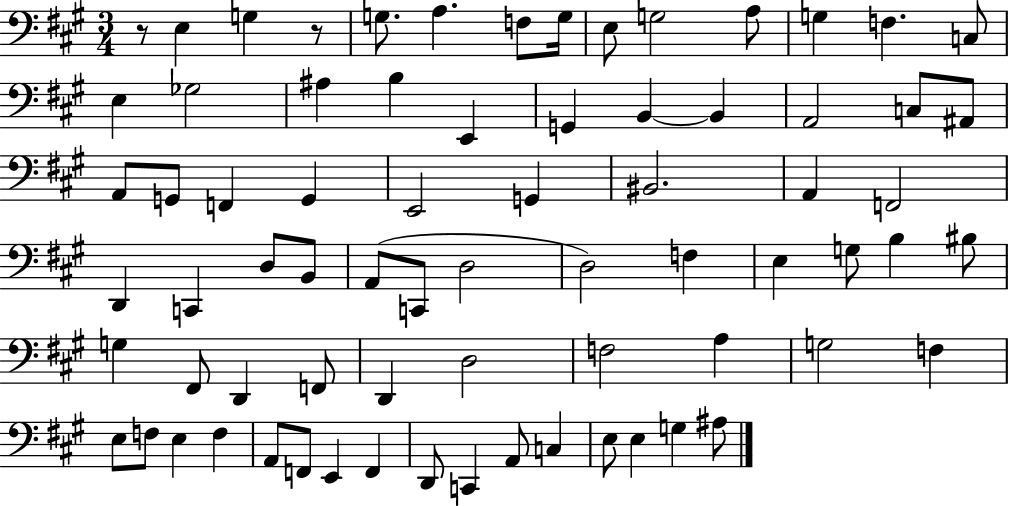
{
  \clef bass
  \numericTimeSignature
  \time 3/4
  \key a \major
  r8 e4 g4 r8 | g8. a4. f8 g16 | e8 g2 a8 | g4 f4. c8 | \break e4 ges2 | ais4 b4 e,4 | g,4 b,4~ b,4 | a,2 c8 ais,8 | \break a,8 g,8 f,4 g,4 | e,2 g,4 | bis,2. | a,4 f,2 | \break d,4 c,4 d8 b,8 | a,8( c,8 d2 | d2) f4 | e4 g8 b4 bis8 | \break g4 fis,8 d,4 f,8 | d,4 d2 | f2 a4 | g2 f4 | \break e8 f8 e4 f4 | a,8 f,8 e,4 f,4 | d,8 c,4 a,8 c4 | e8 e4 g4 ais8 | \break \bar "|."
}